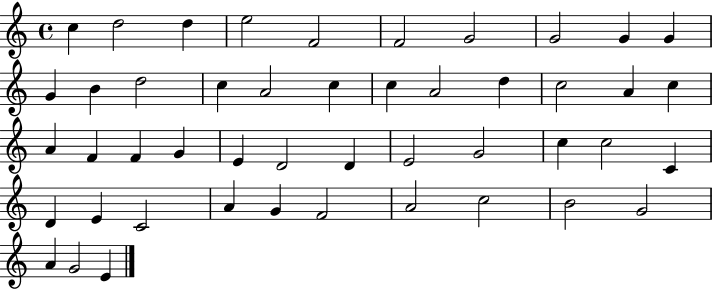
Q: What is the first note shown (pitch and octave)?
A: C5